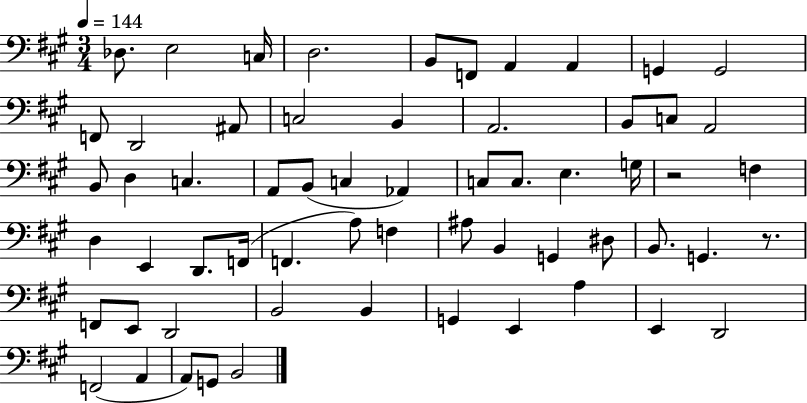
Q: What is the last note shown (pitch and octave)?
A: B2